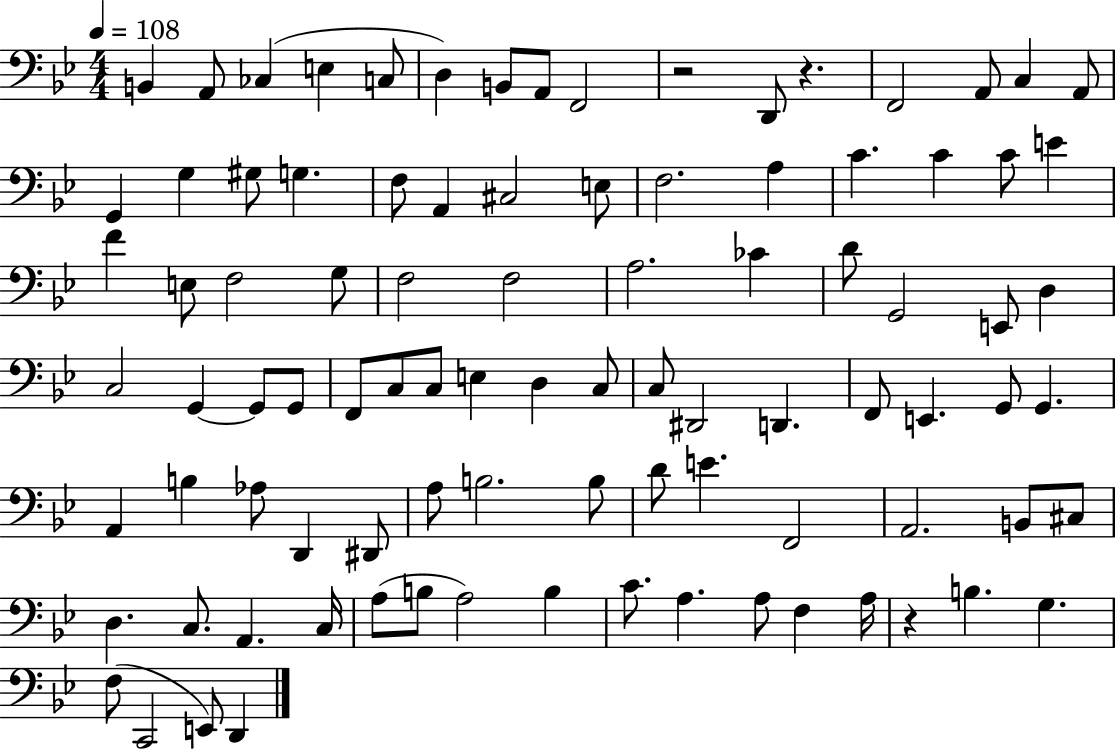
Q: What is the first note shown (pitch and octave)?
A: B2